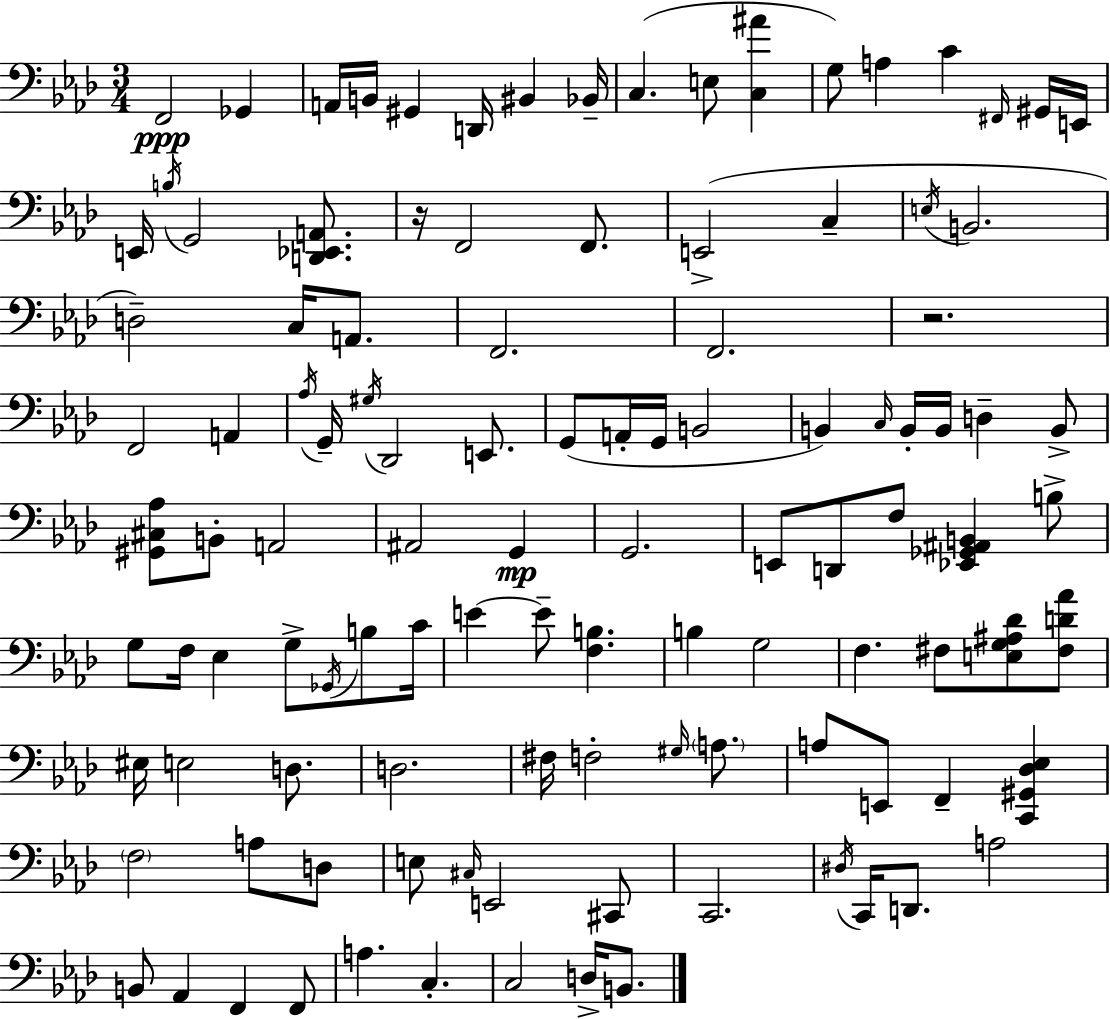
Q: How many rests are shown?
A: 2